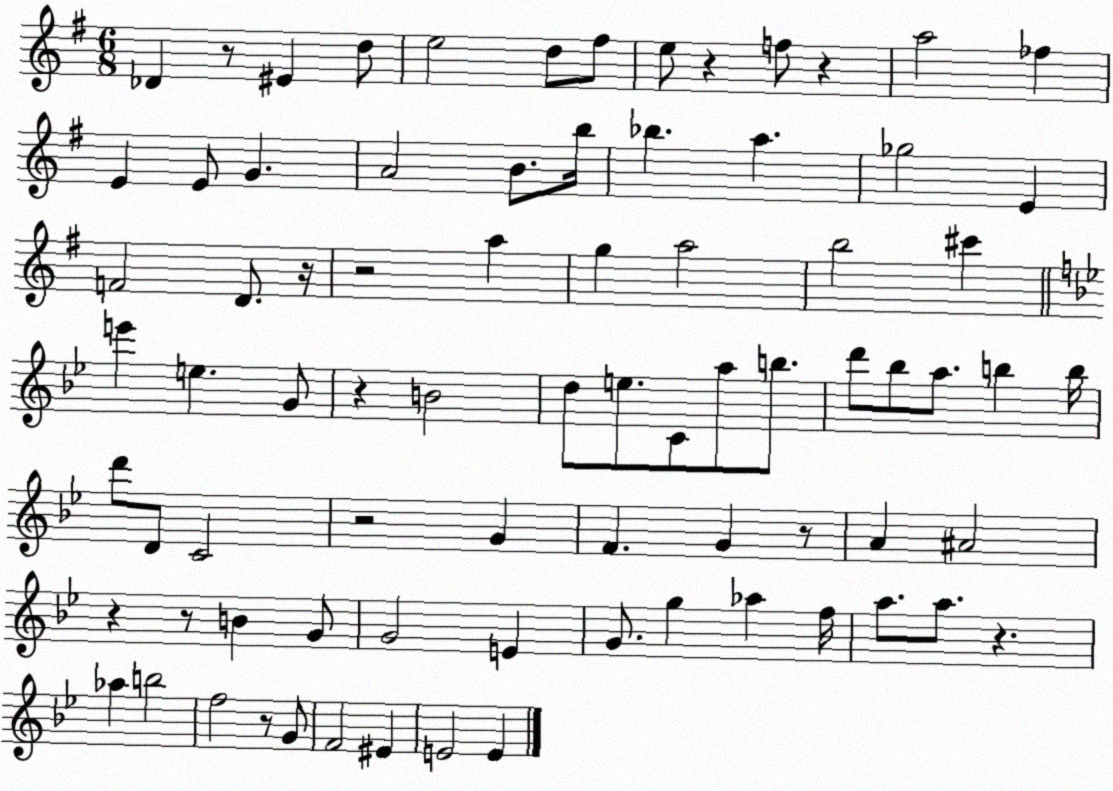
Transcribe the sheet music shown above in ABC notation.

X:1
T:
M:6/8
L:1/8
K:G
_D2 z ^E2 =d | e4 d f | e z2 =f z2 | a4 _f2 |
E2 E G3 | A4 B3/2 b/2 | _b3 a3 | _g4 E2 |
=F4 D3/2 z/2 | z4 a2 | g2 a4 | b4 ^c'2 ||
K:Gm
=e'2 =e3 G | z2 =B4 | d =e3/2 C a =b3/2 | d' b a3/2 =b2 =b/2 |
d' D C4 | z4 G2 | F3 G2 z | A2 ^A4 |
z2 z =B2 G | G4 =E2 | G3/2 g2 _a2 f/2 | a3/2 a3/2 z3 |
_a2 =b4 | f4 z G | F4 ^E2 | =E4 =E2 |]